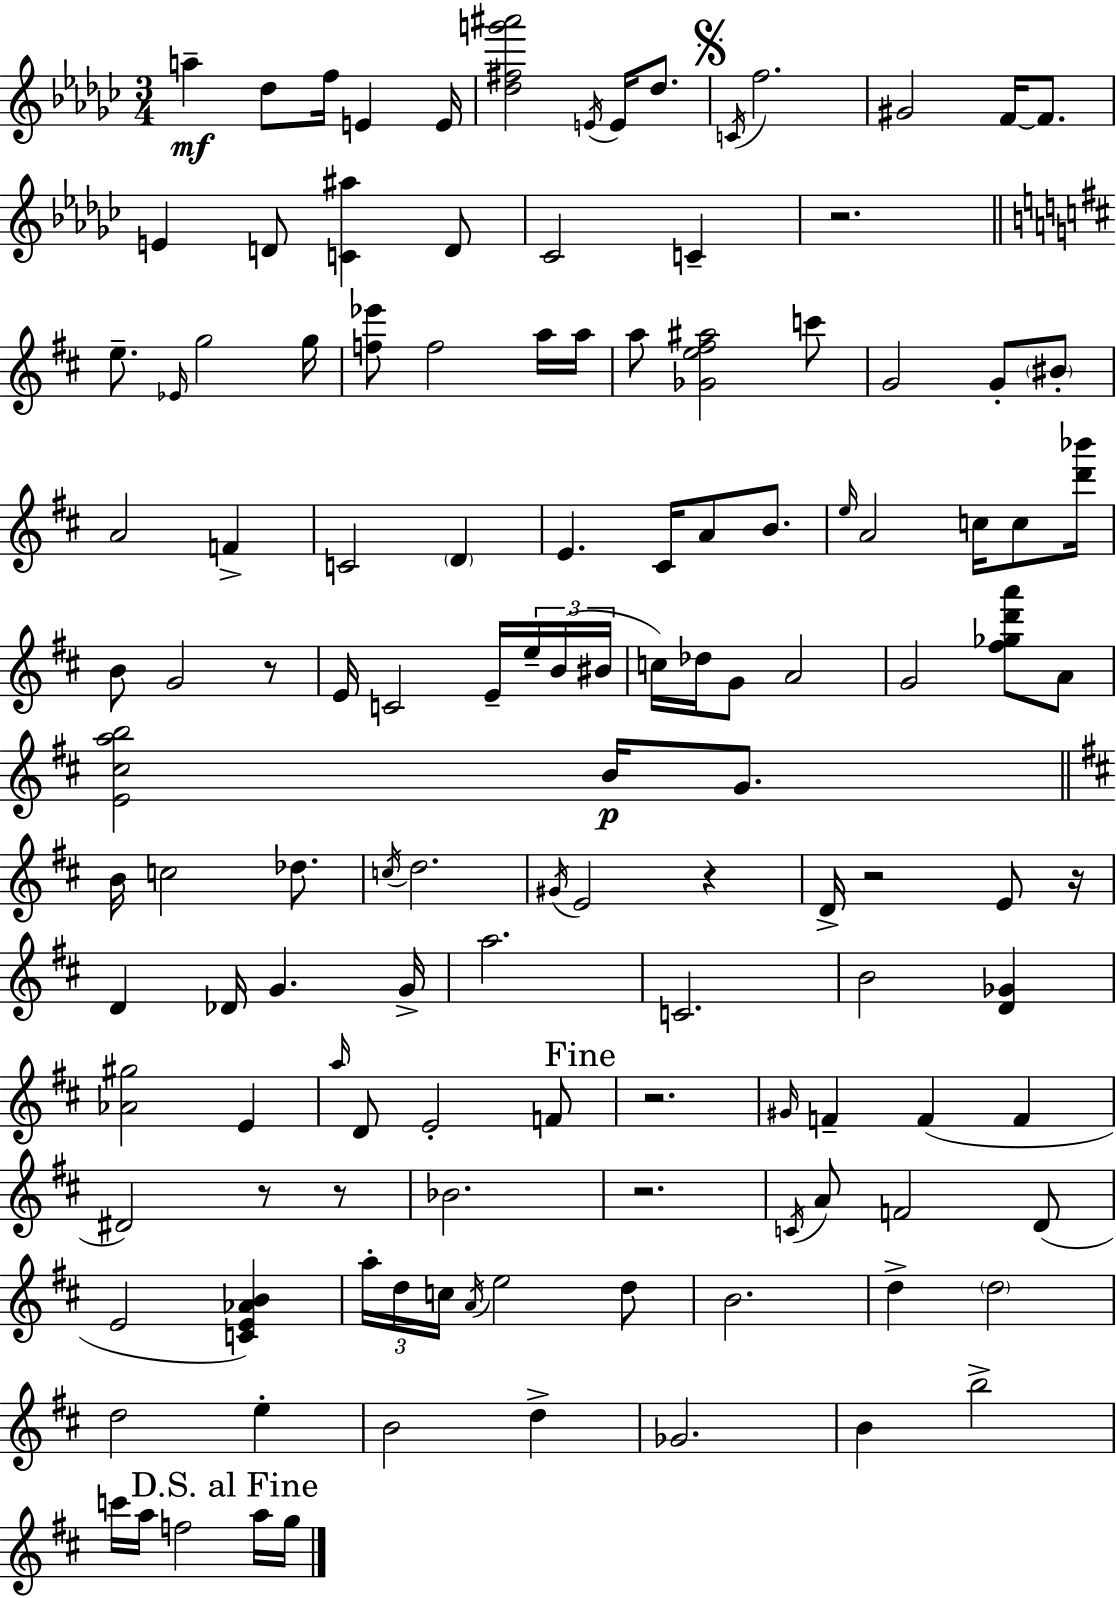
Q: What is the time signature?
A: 3/4